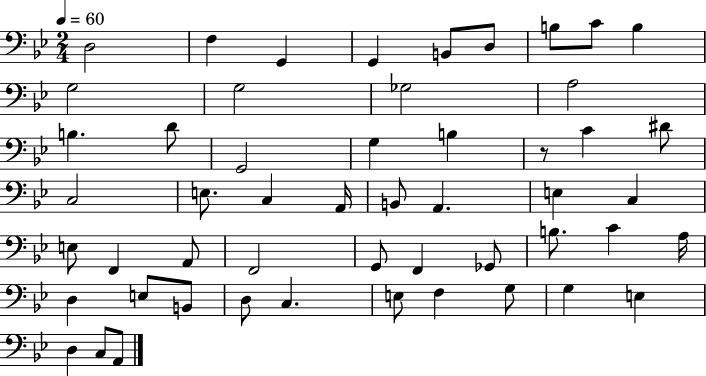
{
  \clef bass
  \numericTimeSignature
  \time 2/4
  \key bes \major
  \tempo 4 = 60
  d2 | f4 g,4 | g,4 b,8 d8 | b8 c'8 b4 | \break g2 | g2 | ges2 | a2 | \break b4. d'8 | g,2 | g4 b4 | r8 c'4 dis'8 | \break c2 | e8. c4 a,16 | b,8 a,4. | e4 c4 | \break e8 f,4 a,8 | f,2 | g,8 f,4 ges,8 | b8. c'4 a16 | \break d4 e8 b,8 | d8 c4. | e8 f4 g8 | g4 e4 | \break d4 c8 a,8 | \bar "|."
}